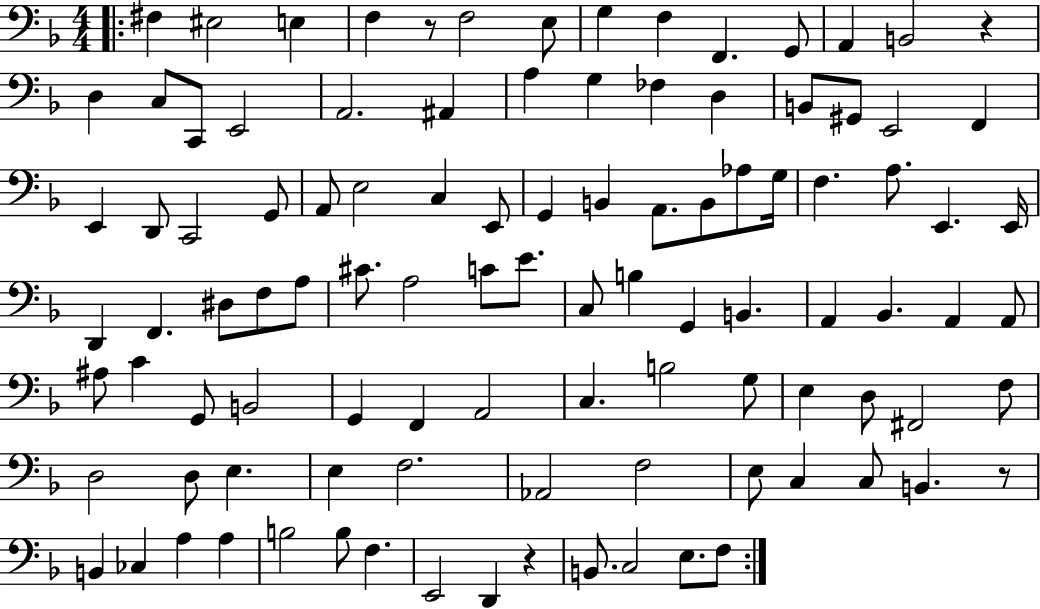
{
  \clef bass
  \numericTimeSignature
  \time 4/4
  \key f \major
  \repeat volta 2 { \bar ".|:" fis4 eis2 e4 | f4 r8 f2 e8 | g4 f4 f,4. g,8 | a,4 b,2 r4 | \break d4 c8 c,8 e,2 | a,2. ais,4 | a4 g4 fes4 d4 | b,8 gis,8 e,2 f,4 | \break e,4 d,8 c,2 g,8 | a,8 e2 c4 e,8 | g,4 b,4 a,8. b,8 aes8 g16 | f4. a8. e,4. e,16 | \break d,4 f,4. dis8 f8 a8 | cis'8. a2 c'8 e'8. | c8 b4 g,4 b,4. | a,4 bes,4. a,4 a,8 | \break ais8 c'4 g,8 b,2 | g,4 f,4 a,2 | c4. b2 g8 | e4 d8 fis,2 f8 | \break d2 d8 e4. | e4 f2. | aes,2 f2 | e8 c4 c8 b,4. r8 | \break b,4 ces4 a4 a4 | b2 b8 f4. | e,2 d,4 r4 | b,8. c2 e8. f8 | \break }
}